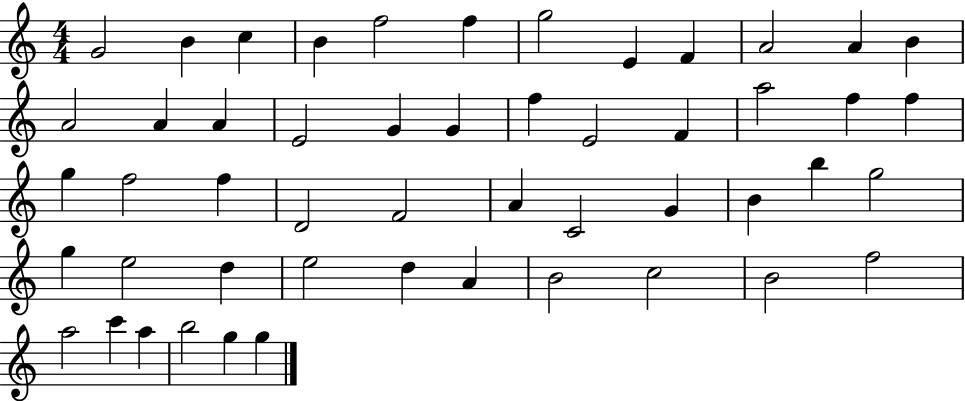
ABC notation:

X:1
T:
M:4/4
L:1/8
K:C
G4 B2 c2 | B2 f4 f2 | g4 E2 F2 | A4 A2 B2 |
A4 A2 A2 | E4 G2 G2 | f2 E4 F2 | a4 f2 f2 |
g2 f4 f2 | D4 F4 | A2 C4 G2 | B2 b2 g4 |
g2 e4 d2 | e4 d2 A2 | B4 c4 | B4 f4 |
a4 c'2 a2 | b4 g2 g2 |]